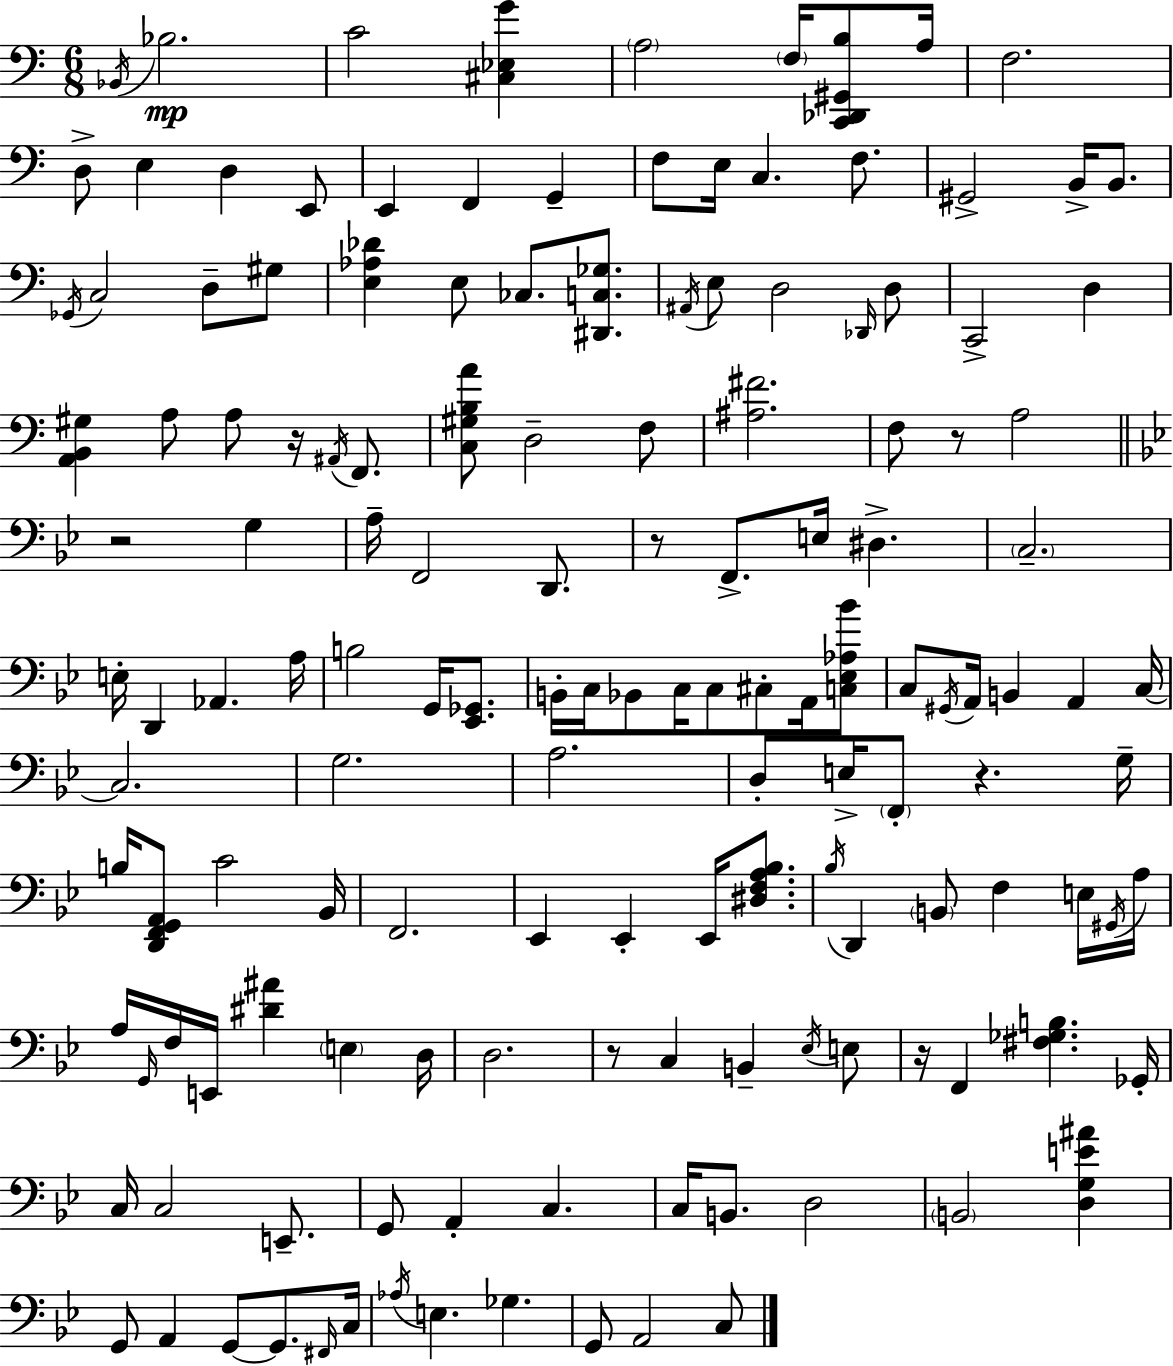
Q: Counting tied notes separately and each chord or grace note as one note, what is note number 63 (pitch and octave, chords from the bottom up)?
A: G2